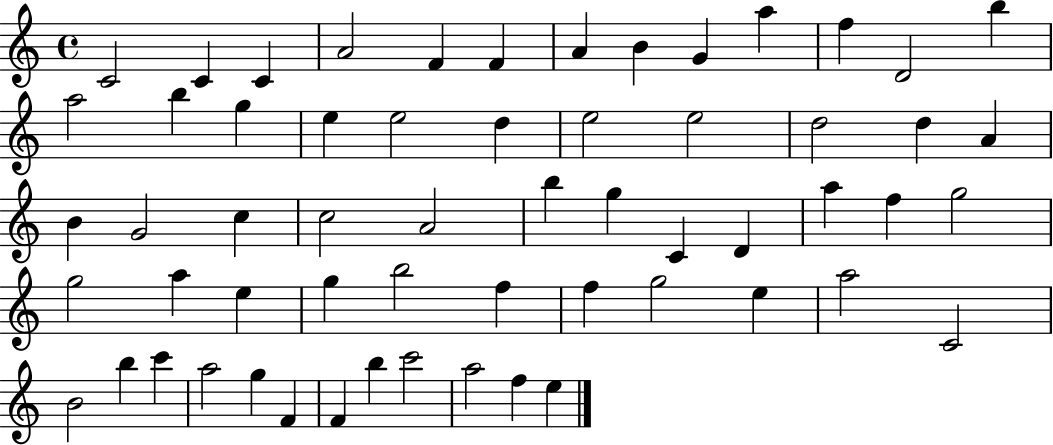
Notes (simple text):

C4/h C4/q C4/q A4/h F4/q F4/q A4/q B4/q G4/q A5/q F5/q D4/h B5/q A5/h B5/q G5/q E5/q E5/h D5/q E5/h E5/h D5/h D5/q A4/q B4/q G4/h C5/q C5/h A4/h B5/q G5/q C4/q D4/q A5/q F5/q G5/h G5/h A5/q E5/q G5/q B5/h F5/q F5/q G5/h E5/q A5/h C4/h B4/h B5/q C6/q A5/h G5/q F4/q F4/q B5/q C6/h A5/h F5/q E5/q